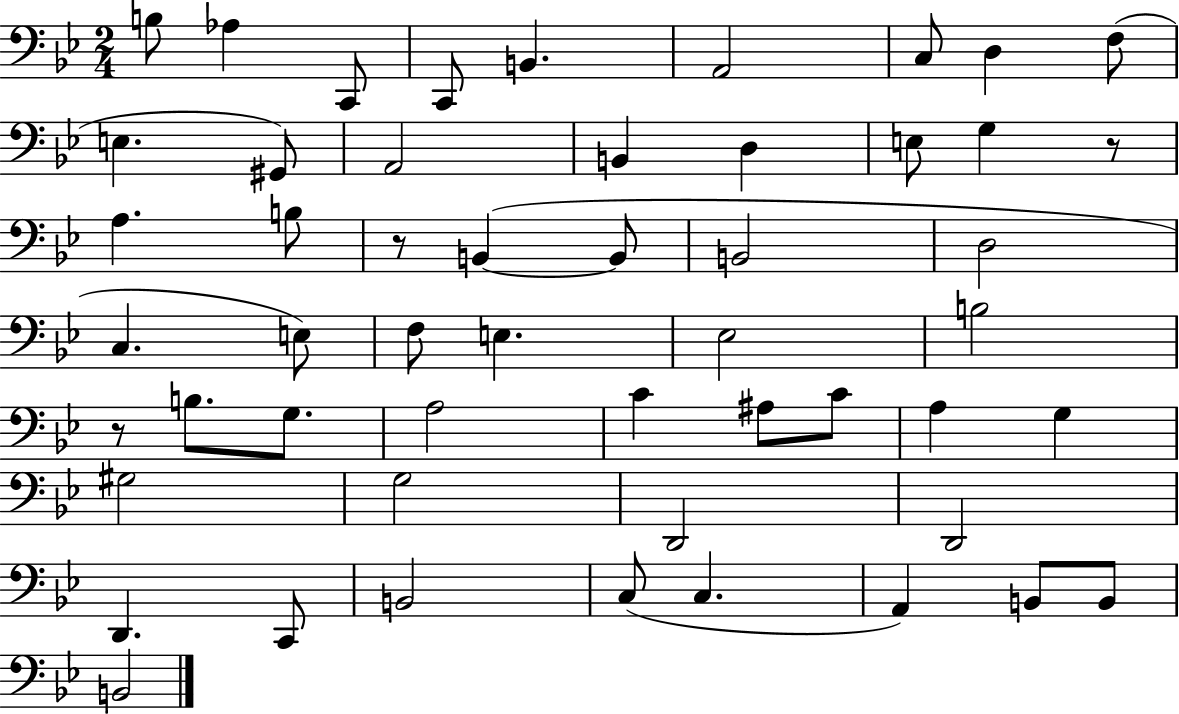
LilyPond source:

{
  \clef bass
  \numericTimeSignature
  \time 2/4
  \key bes \major
  b8 aes4 c,8 | c,8 b,4. | a,2 | c8 d4 f8( | \break e4. gis,8) | a,2 | b,4 d4 | e8 g4 r8 | \break a4. b8 | r8 b,4~( b,8 | b,2 | d2 | \break c4. e8) | f8 e4. | ees2 | b2 | \break r8 b8. g8. | a2 | c'4 ais8 c'8 | a4 g4 | \break gis2 | g2 | d,2 | d,2 | \break d,4. c,8 | b,2 | c8( c4. | a,4) b,8 b,8 | \break b,2 | \bar "|."
}